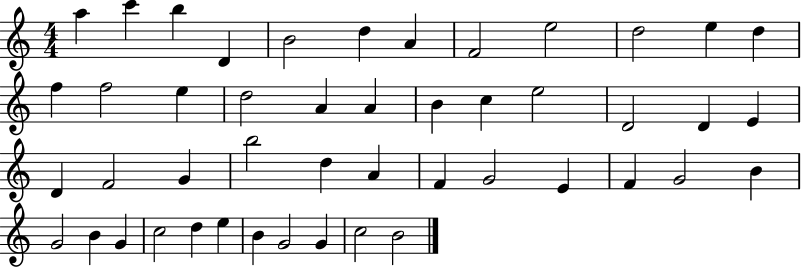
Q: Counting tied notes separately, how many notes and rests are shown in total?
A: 47